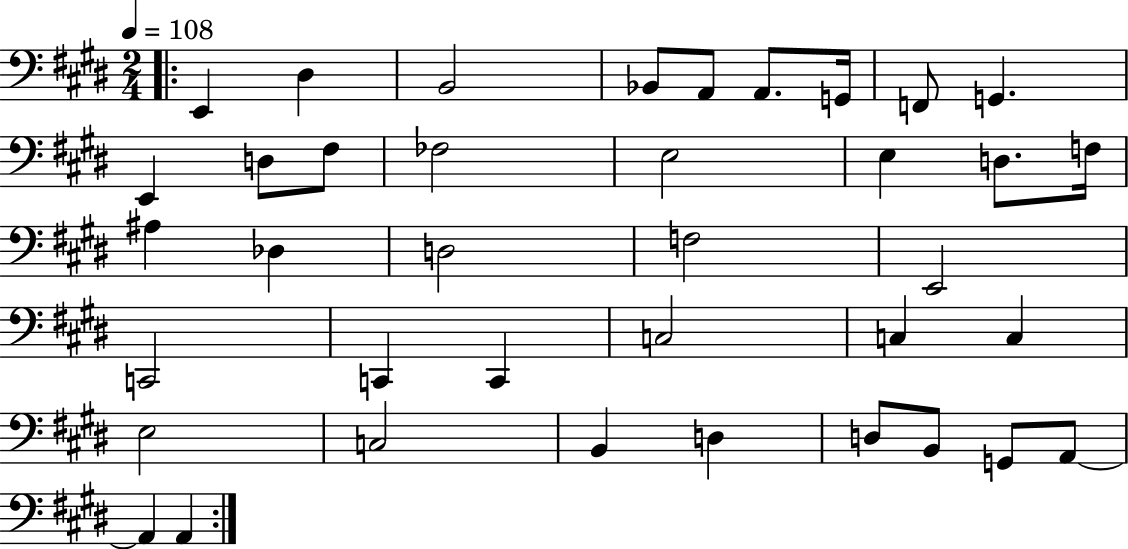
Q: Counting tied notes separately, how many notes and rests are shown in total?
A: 38